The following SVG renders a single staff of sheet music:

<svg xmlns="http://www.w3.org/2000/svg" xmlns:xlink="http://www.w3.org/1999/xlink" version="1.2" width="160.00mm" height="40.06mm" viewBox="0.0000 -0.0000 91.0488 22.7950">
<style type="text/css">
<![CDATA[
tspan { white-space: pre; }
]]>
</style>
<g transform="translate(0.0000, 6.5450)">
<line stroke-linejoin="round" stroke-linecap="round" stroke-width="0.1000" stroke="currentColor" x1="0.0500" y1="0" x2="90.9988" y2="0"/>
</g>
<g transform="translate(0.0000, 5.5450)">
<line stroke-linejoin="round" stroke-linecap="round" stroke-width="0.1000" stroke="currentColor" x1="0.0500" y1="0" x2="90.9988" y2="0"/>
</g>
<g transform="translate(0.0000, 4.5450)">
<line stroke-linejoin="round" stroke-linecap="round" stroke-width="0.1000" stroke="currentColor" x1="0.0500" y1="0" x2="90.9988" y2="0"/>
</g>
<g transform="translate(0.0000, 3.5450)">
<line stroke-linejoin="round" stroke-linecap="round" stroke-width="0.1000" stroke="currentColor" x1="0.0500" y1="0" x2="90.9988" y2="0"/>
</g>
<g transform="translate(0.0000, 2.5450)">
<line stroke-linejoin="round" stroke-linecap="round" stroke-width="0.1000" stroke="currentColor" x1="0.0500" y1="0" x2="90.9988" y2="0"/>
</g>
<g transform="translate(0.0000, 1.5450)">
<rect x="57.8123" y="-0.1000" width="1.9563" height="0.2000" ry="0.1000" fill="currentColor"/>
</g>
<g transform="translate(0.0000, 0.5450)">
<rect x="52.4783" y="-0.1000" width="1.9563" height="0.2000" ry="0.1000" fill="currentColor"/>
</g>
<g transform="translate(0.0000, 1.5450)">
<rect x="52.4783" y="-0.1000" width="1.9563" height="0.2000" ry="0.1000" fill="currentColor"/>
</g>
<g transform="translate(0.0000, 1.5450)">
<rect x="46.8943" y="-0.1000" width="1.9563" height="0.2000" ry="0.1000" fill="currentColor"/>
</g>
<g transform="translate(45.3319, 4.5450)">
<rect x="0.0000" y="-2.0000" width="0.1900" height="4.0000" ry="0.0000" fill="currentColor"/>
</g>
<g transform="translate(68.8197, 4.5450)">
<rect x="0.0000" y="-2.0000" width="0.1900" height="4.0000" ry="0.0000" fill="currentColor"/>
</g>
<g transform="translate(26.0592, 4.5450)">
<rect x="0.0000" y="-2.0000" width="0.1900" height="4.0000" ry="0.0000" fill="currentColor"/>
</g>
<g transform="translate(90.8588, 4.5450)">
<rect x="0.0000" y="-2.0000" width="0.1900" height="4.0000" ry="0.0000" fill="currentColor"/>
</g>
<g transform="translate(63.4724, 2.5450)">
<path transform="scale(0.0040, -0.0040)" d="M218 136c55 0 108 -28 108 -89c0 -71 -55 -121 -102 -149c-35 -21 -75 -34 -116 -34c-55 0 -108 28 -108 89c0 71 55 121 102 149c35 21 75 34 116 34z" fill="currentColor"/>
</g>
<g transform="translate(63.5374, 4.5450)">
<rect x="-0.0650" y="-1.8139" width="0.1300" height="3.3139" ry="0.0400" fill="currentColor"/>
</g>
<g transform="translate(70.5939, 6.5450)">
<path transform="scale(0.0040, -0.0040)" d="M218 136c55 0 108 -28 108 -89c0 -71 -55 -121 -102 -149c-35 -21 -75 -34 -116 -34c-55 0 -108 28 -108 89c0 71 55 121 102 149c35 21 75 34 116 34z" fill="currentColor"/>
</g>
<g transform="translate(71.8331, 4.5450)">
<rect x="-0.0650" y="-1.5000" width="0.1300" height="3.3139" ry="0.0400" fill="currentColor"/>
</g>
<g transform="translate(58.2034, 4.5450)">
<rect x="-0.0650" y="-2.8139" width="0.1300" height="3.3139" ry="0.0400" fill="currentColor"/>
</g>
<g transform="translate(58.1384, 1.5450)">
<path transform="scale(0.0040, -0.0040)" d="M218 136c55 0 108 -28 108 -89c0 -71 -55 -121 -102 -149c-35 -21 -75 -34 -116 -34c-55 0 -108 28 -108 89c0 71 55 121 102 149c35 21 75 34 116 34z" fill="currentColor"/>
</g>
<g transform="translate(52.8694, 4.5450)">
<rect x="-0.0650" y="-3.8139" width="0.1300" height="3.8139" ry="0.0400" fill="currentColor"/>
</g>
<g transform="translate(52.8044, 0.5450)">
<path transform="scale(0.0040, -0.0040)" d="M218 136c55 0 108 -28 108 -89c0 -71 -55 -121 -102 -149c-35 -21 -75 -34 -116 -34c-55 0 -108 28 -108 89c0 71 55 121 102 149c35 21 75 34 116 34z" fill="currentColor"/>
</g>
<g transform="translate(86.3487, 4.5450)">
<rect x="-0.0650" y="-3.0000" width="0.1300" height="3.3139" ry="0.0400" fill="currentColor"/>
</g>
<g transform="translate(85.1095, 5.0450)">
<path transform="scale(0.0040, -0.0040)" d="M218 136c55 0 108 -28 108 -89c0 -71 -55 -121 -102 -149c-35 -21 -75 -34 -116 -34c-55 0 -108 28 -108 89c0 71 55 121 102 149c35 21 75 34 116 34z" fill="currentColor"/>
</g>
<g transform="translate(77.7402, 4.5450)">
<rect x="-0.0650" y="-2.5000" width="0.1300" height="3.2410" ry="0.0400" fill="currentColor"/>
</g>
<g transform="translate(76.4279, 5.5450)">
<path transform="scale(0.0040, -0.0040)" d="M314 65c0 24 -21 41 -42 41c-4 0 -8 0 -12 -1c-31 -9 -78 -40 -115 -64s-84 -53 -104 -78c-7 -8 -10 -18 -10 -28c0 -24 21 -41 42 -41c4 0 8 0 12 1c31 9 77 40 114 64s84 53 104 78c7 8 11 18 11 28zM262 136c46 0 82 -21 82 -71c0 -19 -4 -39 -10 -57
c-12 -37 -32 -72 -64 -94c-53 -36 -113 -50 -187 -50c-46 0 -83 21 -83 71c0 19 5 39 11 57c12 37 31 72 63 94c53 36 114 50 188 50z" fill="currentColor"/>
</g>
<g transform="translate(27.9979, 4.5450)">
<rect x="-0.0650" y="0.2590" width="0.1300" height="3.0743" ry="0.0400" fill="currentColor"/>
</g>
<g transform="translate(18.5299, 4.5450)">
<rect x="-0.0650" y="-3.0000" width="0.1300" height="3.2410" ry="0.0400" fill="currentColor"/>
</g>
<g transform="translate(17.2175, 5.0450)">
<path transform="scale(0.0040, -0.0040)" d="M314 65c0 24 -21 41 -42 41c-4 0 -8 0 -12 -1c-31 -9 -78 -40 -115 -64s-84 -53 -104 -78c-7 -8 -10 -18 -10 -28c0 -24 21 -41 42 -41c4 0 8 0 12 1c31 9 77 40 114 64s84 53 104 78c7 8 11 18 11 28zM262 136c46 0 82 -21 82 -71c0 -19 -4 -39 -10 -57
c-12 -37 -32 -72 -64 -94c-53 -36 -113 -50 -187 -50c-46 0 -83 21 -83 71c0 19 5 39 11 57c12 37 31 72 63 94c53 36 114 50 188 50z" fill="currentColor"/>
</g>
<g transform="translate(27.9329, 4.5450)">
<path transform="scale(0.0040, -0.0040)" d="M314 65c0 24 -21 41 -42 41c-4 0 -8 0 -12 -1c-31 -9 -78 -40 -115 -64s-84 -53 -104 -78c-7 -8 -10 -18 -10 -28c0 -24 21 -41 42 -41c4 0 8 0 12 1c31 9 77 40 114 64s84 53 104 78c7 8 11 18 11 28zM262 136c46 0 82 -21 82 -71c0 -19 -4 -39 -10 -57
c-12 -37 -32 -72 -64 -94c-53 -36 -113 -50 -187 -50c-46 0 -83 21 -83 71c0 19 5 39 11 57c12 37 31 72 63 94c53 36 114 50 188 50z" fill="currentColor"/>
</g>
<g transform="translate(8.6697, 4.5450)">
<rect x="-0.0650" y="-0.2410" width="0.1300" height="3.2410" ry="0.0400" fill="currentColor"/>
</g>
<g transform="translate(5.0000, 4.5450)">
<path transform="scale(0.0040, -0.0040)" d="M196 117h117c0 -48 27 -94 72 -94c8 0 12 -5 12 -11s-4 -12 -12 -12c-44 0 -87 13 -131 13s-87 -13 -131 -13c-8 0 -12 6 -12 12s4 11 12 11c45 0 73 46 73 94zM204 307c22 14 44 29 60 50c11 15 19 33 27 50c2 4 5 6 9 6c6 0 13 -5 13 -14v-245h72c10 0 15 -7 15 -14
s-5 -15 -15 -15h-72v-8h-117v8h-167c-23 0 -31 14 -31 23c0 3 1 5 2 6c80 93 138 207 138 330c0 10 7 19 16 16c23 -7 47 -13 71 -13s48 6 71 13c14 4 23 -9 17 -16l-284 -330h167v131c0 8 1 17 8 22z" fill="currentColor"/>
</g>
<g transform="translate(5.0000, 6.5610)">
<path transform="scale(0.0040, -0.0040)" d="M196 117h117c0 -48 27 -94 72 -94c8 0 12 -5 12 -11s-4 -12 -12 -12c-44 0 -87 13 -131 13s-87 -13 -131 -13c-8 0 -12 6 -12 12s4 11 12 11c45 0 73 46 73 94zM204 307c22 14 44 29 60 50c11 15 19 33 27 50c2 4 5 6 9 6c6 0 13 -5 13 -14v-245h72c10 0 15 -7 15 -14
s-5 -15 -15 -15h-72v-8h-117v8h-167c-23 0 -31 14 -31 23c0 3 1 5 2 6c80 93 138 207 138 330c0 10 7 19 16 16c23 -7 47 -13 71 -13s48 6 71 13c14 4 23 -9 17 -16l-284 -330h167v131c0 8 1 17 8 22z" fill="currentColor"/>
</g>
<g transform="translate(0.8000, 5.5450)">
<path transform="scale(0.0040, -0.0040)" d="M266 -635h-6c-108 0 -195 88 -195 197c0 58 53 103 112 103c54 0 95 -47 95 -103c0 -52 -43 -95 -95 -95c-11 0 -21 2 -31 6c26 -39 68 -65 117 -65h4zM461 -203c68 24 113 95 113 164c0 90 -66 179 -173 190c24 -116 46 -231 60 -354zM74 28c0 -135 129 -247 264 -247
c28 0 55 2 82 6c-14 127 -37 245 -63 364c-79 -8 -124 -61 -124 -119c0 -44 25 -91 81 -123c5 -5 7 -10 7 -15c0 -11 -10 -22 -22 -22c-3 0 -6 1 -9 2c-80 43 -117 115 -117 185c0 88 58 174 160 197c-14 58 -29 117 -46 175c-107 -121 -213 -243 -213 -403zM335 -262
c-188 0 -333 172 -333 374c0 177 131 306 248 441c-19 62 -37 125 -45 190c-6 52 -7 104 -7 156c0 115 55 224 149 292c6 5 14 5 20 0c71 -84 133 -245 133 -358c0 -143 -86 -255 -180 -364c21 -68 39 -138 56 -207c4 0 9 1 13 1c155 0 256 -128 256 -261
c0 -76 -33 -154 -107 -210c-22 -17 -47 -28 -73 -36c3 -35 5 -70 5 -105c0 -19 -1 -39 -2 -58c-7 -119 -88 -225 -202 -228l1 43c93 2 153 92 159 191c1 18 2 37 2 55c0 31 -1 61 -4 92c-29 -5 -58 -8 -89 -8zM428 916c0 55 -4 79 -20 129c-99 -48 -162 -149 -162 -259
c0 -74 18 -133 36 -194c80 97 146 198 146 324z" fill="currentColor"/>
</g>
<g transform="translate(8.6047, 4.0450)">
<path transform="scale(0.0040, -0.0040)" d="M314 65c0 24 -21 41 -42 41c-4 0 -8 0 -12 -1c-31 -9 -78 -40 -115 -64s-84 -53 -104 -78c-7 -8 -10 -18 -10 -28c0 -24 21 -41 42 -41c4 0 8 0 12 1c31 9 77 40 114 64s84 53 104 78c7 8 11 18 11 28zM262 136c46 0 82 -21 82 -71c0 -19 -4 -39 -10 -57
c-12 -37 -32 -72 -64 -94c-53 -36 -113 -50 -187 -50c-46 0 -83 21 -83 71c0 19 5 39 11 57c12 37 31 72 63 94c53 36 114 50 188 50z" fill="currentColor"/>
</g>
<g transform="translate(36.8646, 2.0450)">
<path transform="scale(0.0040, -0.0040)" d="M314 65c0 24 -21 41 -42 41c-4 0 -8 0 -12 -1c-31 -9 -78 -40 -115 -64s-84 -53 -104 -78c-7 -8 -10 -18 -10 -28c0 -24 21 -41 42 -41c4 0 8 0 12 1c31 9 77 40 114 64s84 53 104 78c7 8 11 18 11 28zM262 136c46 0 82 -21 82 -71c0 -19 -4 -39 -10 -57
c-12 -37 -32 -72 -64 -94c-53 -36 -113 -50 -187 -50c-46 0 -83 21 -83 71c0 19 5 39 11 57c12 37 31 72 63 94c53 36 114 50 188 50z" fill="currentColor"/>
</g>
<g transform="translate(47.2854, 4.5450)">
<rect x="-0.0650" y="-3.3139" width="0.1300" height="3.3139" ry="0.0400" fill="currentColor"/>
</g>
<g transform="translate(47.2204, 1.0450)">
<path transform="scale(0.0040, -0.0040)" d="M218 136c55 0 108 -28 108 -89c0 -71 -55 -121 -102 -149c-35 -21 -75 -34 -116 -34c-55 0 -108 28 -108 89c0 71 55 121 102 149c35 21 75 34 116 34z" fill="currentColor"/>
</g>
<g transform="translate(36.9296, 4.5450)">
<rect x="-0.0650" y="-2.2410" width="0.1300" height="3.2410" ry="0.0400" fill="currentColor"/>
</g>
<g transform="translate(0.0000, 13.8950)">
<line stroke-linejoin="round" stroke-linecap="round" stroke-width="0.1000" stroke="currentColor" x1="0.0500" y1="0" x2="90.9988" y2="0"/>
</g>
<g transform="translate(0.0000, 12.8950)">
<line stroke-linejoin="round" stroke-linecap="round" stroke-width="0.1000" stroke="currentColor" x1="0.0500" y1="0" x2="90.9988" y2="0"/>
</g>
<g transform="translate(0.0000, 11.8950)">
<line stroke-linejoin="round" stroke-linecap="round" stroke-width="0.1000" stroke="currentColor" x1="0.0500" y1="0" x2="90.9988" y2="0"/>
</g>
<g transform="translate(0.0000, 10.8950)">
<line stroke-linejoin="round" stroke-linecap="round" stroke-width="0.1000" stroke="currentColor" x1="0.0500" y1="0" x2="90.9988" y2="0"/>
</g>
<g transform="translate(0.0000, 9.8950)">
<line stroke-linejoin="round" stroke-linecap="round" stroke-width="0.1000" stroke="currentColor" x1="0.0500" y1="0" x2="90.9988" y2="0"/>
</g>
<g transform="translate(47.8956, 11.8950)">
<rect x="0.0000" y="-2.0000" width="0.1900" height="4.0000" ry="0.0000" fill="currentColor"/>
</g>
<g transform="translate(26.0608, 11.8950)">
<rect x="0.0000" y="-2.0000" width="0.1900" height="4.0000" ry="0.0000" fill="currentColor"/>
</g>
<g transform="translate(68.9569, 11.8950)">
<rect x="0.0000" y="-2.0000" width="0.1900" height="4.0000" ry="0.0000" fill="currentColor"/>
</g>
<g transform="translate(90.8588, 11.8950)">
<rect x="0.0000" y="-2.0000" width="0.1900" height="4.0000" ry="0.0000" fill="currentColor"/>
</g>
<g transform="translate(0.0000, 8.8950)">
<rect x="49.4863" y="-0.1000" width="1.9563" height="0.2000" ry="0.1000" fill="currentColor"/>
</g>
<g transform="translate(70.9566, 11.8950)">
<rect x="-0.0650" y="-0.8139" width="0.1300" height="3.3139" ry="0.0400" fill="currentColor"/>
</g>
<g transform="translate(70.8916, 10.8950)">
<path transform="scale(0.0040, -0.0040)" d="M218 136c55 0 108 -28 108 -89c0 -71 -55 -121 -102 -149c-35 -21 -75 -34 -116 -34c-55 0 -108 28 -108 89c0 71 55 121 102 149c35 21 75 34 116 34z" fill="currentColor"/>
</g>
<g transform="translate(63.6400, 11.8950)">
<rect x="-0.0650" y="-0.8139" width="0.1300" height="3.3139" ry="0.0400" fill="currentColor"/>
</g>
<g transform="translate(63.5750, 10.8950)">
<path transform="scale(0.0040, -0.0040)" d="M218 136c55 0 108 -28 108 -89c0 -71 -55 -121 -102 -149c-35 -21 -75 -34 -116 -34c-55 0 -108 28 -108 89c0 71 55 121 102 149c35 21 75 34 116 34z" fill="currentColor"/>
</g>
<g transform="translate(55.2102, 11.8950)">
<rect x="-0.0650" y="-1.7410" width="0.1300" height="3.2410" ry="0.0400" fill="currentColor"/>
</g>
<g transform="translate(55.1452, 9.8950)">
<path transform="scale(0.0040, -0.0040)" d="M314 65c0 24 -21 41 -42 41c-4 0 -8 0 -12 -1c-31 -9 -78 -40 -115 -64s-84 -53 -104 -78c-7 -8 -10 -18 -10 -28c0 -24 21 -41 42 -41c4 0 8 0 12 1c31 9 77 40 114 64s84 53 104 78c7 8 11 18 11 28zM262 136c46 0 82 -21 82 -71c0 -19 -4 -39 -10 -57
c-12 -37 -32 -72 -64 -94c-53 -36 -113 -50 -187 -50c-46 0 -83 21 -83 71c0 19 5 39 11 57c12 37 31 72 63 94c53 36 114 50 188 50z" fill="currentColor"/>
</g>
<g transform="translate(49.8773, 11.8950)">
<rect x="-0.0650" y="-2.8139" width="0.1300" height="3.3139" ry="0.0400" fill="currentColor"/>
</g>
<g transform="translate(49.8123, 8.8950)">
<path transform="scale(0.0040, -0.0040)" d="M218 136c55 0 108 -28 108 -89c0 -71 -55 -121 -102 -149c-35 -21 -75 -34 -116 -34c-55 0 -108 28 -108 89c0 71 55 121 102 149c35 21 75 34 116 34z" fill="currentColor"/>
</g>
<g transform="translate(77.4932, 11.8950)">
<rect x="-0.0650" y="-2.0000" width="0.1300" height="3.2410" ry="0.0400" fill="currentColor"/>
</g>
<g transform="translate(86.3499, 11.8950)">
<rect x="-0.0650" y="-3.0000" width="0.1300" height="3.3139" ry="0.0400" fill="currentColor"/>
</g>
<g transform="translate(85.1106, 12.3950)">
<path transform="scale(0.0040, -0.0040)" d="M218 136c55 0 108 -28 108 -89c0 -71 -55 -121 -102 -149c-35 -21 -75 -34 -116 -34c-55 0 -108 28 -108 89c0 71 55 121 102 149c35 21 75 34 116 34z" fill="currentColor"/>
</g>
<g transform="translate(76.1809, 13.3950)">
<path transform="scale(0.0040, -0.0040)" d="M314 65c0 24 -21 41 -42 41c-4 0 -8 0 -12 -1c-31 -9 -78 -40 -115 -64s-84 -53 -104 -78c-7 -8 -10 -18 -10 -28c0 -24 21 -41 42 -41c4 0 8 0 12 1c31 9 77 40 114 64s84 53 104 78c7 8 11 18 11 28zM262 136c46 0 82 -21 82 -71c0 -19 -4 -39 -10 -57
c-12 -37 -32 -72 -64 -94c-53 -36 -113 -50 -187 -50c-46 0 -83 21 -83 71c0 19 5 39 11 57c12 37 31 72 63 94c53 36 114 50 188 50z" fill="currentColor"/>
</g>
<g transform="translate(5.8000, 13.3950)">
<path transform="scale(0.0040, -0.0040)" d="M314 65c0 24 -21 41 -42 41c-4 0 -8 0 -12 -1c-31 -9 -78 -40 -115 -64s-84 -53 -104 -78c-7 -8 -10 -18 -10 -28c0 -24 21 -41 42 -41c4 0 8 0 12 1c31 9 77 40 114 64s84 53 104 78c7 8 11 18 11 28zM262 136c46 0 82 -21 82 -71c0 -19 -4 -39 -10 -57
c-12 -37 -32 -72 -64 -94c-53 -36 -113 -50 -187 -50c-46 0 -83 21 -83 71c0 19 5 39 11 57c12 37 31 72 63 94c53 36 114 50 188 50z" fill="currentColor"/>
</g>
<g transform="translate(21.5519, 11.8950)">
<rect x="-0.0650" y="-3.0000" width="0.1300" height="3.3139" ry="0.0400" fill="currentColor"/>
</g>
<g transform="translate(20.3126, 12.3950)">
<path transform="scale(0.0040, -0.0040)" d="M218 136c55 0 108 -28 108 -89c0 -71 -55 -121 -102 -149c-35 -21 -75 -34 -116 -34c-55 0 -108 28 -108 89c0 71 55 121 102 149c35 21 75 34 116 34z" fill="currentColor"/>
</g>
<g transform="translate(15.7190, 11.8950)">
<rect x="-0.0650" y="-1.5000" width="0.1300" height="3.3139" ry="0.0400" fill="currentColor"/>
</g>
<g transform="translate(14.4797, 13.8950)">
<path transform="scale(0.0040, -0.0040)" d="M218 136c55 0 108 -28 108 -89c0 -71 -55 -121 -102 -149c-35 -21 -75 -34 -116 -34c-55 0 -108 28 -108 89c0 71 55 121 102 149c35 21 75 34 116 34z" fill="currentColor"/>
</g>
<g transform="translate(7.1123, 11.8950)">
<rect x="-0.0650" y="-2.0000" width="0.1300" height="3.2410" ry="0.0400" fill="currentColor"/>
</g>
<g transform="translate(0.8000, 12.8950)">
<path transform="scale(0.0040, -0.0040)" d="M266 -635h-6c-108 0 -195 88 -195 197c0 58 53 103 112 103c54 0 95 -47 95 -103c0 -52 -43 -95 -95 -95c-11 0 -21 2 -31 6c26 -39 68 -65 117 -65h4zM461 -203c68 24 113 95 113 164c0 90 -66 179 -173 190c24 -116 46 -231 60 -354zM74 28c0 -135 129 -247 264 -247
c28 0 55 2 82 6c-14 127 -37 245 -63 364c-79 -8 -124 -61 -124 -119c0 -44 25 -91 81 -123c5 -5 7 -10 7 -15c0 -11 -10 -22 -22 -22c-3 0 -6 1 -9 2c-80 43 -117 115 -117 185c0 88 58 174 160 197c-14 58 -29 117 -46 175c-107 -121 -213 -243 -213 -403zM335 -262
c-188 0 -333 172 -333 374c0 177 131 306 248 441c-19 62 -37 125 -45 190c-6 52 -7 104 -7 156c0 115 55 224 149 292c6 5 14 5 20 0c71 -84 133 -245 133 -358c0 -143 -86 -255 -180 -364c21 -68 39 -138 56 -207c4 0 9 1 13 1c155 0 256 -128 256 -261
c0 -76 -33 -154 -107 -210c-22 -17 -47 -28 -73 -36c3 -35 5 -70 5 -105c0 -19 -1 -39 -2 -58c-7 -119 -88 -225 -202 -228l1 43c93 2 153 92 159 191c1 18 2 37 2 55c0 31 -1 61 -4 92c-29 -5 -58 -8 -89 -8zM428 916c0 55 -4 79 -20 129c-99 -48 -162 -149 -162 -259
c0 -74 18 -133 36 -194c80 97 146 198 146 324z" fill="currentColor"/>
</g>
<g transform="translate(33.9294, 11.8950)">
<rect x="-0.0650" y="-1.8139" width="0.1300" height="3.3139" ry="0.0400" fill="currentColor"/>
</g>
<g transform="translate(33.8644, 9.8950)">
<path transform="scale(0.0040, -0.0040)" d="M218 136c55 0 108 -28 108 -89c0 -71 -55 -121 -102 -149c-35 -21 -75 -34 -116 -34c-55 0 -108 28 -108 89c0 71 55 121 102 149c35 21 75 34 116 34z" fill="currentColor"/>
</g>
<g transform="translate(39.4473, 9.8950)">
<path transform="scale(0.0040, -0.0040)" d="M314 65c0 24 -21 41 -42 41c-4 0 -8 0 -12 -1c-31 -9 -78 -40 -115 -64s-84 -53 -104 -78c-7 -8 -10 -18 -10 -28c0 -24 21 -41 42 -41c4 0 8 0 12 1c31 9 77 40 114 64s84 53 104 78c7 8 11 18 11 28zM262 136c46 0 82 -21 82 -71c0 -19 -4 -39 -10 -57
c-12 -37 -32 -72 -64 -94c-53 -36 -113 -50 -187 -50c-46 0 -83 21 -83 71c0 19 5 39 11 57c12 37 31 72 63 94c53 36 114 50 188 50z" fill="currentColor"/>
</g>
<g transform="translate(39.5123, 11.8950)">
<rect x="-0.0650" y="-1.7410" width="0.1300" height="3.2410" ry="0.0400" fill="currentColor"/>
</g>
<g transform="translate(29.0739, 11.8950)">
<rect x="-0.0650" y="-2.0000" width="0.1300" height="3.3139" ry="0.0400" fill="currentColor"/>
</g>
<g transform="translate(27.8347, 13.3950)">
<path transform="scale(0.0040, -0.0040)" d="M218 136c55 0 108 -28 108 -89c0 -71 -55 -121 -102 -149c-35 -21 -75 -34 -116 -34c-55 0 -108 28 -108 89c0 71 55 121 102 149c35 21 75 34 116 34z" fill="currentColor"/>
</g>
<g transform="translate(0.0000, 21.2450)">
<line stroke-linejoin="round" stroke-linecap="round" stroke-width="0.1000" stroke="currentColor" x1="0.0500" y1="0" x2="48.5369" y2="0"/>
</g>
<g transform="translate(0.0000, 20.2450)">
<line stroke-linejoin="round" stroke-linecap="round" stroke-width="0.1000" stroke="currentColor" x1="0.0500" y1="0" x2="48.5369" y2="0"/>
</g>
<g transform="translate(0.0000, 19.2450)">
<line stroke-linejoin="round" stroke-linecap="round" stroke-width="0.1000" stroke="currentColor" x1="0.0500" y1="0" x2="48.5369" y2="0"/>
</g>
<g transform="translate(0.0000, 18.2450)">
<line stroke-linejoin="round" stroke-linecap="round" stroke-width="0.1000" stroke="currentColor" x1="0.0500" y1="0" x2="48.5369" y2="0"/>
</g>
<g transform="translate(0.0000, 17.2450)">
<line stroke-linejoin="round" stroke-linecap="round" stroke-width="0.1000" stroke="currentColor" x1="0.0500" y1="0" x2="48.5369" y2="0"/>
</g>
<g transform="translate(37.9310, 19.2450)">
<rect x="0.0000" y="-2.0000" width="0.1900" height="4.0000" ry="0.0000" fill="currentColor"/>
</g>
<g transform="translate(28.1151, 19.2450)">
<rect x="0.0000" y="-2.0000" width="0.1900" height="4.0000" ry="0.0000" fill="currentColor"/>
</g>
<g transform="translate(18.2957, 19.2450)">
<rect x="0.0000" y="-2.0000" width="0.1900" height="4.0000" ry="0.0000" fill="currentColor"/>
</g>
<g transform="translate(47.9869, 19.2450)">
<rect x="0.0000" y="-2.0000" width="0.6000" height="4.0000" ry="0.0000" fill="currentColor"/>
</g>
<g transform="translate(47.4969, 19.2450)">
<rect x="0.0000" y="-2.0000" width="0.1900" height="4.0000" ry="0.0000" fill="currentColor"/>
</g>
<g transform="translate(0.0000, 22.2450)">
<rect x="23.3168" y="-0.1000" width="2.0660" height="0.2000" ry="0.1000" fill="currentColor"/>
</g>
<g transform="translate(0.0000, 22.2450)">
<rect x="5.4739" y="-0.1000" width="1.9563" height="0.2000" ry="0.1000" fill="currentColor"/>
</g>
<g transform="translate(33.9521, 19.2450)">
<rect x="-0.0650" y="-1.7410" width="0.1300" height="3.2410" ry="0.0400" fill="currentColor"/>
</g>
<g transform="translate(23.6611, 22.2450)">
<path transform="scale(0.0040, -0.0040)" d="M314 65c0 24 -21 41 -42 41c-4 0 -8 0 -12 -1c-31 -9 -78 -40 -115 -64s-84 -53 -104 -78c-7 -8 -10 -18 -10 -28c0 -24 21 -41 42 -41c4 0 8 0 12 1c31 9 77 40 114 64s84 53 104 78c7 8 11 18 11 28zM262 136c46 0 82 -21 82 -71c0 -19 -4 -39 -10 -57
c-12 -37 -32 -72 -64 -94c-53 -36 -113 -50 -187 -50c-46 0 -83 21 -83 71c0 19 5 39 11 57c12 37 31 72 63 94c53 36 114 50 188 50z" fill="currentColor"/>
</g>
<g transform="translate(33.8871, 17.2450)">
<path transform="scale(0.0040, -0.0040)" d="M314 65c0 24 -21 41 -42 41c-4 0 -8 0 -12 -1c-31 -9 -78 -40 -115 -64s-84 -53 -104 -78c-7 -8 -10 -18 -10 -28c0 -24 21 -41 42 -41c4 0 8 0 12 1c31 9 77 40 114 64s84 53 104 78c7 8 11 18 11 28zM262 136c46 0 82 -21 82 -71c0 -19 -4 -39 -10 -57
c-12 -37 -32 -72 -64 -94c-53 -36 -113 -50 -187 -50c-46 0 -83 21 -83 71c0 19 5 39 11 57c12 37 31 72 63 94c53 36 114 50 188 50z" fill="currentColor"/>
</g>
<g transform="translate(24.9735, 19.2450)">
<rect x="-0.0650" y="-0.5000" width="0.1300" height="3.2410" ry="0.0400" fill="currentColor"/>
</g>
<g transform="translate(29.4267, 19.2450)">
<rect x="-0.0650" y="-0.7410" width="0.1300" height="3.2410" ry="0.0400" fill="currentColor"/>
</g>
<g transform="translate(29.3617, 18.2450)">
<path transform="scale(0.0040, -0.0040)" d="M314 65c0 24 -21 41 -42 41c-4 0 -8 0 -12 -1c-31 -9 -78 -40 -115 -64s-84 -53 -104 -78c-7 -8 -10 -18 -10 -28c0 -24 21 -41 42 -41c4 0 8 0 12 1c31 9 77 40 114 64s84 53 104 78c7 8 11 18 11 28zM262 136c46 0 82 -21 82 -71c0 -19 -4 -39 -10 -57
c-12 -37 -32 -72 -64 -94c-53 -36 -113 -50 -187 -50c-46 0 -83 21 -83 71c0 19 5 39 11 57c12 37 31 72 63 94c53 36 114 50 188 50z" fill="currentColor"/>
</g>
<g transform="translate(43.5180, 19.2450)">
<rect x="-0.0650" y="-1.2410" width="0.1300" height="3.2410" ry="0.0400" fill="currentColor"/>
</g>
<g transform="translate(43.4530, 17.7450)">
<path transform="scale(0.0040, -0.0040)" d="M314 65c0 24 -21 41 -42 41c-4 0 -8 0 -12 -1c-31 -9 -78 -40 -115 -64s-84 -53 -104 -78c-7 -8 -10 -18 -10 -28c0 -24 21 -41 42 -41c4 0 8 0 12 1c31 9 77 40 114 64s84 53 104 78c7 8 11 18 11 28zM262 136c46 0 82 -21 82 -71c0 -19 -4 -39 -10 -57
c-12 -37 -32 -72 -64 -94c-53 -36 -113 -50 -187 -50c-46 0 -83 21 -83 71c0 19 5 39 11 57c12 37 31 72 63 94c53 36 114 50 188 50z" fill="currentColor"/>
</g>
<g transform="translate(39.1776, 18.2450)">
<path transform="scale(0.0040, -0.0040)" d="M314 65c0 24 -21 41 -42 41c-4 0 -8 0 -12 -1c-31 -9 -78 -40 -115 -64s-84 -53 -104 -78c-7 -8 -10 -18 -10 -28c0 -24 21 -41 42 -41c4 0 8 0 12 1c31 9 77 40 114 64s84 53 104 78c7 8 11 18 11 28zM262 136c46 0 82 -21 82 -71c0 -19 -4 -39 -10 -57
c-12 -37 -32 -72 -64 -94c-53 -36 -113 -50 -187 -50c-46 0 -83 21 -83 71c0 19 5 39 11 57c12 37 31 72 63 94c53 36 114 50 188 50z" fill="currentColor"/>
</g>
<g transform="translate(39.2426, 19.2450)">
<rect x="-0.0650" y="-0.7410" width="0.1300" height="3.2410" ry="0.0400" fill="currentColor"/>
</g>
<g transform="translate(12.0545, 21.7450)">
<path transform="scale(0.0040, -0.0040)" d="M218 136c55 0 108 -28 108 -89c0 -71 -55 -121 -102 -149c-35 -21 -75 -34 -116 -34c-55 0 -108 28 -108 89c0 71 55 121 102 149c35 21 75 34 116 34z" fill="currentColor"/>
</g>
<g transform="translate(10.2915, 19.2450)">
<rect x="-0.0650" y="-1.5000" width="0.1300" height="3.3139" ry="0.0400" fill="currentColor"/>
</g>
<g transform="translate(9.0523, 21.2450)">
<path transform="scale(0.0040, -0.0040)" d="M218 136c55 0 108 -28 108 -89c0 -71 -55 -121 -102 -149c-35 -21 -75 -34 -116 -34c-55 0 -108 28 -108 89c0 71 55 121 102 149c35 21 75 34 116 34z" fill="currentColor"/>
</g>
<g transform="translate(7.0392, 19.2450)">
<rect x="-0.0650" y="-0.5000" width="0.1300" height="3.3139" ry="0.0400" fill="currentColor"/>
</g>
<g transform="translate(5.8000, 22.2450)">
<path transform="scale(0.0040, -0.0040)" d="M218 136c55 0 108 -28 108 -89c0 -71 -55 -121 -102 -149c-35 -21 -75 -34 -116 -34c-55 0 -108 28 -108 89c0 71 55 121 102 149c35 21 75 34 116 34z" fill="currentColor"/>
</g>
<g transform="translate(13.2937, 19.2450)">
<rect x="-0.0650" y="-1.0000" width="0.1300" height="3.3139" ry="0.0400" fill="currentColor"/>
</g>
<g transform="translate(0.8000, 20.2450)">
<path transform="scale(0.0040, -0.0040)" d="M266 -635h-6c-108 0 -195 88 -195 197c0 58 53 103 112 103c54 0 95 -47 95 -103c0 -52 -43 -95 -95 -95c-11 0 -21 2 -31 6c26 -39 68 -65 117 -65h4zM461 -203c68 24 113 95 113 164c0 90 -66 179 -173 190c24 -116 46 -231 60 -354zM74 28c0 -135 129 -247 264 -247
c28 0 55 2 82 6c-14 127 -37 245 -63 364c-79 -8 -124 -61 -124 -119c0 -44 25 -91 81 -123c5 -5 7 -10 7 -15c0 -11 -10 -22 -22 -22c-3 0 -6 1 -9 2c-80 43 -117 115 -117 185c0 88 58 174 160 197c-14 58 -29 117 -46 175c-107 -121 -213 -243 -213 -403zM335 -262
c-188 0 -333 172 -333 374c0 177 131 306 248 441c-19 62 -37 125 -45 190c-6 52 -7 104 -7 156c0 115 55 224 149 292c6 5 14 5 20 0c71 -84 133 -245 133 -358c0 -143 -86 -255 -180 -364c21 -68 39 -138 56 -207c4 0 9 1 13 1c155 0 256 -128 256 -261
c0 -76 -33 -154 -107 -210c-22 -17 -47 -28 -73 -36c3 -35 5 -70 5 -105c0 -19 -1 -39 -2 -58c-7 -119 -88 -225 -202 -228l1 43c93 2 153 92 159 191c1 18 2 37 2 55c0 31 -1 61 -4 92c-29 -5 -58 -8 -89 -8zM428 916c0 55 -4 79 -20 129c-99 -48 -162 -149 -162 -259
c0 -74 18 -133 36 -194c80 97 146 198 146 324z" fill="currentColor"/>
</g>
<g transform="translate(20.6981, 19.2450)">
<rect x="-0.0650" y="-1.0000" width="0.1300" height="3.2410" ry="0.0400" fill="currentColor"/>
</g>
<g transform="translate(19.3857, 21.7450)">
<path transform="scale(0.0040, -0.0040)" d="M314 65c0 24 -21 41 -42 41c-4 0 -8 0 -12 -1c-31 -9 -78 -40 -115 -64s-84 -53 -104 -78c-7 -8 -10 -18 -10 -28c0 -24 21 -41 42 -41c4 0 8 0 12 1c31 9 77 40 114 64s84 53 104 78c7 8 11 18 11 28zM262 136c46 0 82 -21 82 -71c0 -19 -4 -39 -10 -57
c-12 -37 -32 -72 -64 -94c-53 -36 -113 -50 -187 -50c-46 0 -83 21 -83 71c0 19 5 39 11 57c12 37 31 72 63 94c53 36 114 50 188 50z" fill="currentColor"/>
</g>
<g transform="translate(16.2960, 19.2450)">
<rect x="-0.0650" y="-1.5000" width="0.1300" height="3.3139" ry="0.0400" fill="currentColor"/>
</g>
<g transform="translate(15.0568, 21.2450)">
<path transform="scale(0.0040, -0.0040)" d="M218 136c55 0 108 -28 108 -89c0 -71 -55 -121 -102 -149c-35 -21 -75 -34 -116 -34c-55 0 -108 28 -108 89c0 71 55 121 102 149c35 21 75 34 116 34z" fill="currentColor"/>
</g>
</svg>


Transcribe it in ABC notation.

X:1
T:
M:4/4
L:1/8
K:C
c4 A4 | B4 g4 | b2 c'2 a2 f2 | E2 G4 A2 |
F4 E2 A2 | F2 f2 f4 | a2 f4 d2 | d2 F4 A2 |
C2 E2 D2 E2 | D4 C4 | d4 f4 | d4 e4 |]